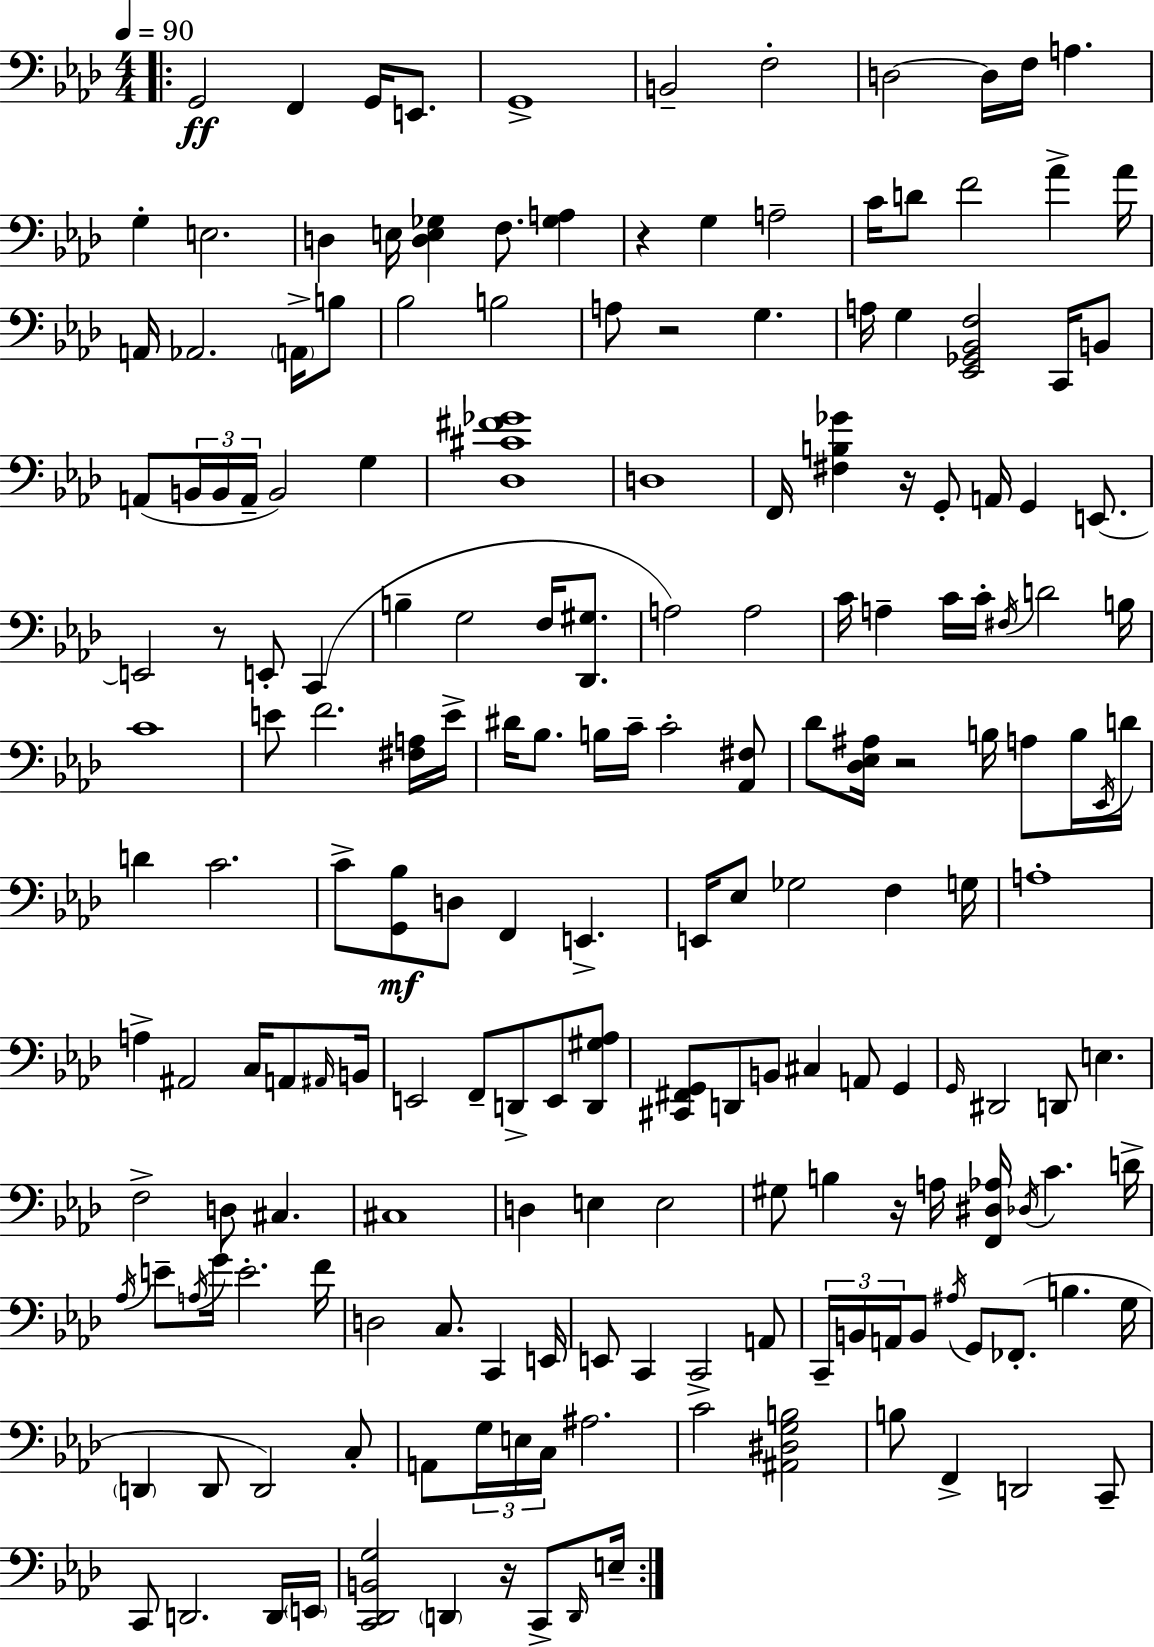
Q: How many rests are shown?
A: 7